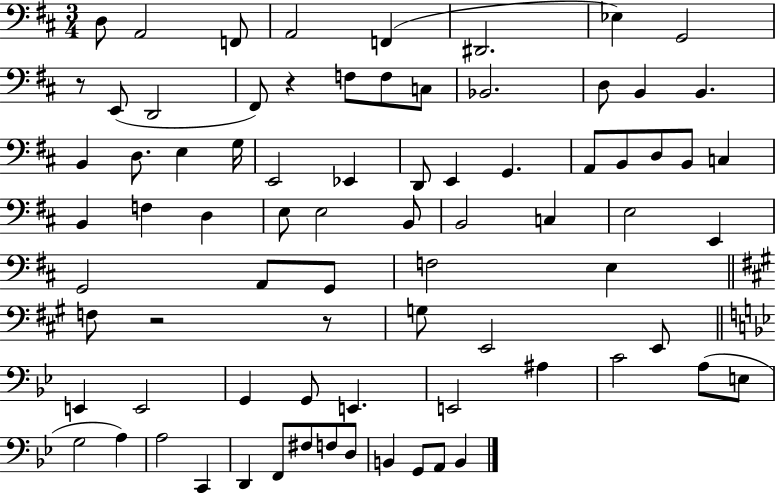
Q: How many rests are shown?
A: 4